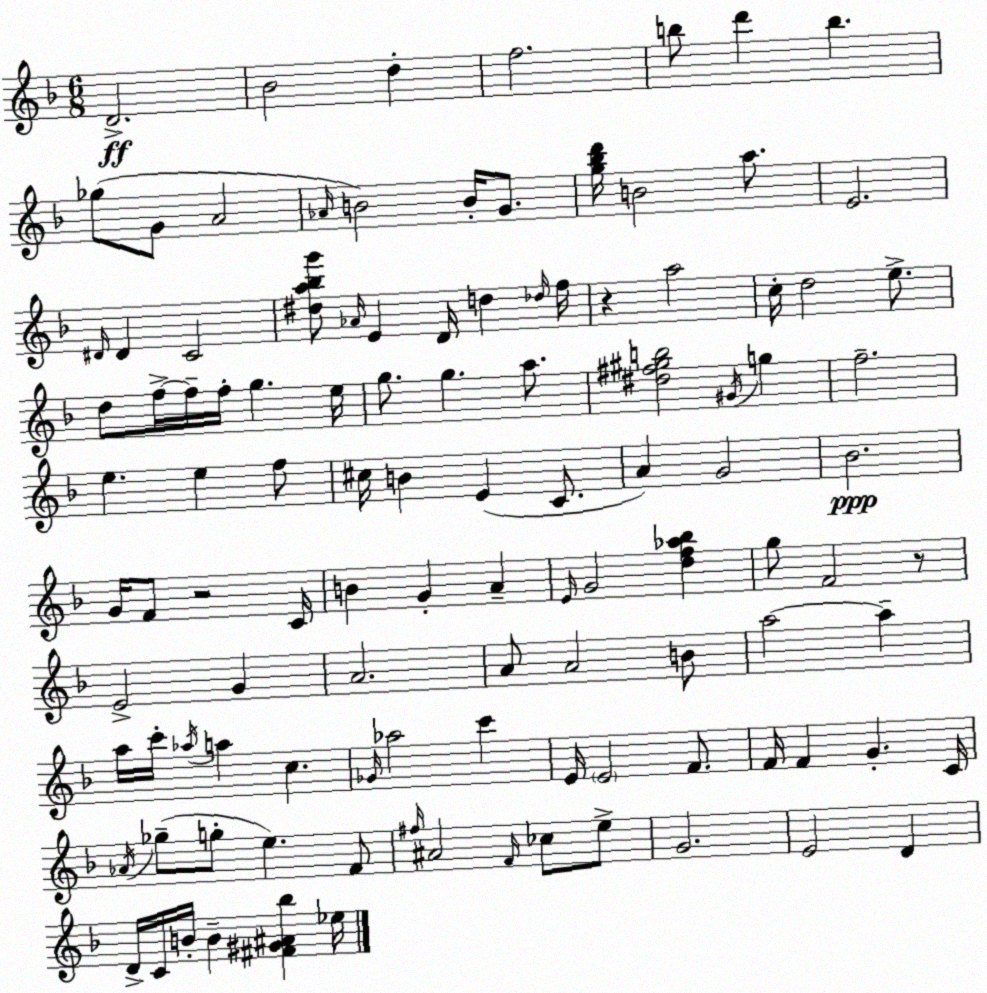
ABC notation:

X:1
T:
M:6/8
L:1/8
K:Dm
!ff!!accent!D6 | B4 .d2 | f6 | =b d'2 =b3 |
(_g =G A4 | {_A/2} =B4) .=B/2 G3/2 | [gbd']/2 =B4 a3/2 | E6 |
{^D/2} ^D2 C4 | [^dabg'] {_A/2} E2 =D/2 =d2 {_d/2} f/2 | z2 a4 | .c/2 d4 !accent!e3/2 |
d !accent!f/2- !tenuto!f/2 .f/2 g3 e/2 | g3/2 g3 a3/2 | [^d^f^g=b]4 {/^G/2} =g2 | !tenuto!f6 |
e3 e2 f | ^c/2 =B2 (E2 =C3/2 | A2) G4 | !ppp!B6 |
G/2 F z4 C/2 | =B2 .G2 !tenuto!A2 | {E/2} G4 [df_ab]2 | g F4 z |
!accent!E4 G2 | A6 | A A4 =B | a4- !tenuto!a2 |
a/2 .c'/2 {/_a/2} =a2 c3 | {_G/2} _a4 c'2 | E/2 E4 F3/2 | F/2 F2 .G3 C/2 |
{/_A/2} (!tenuto!_g .=g e3) F | {^f/2} ^A4 {=F/2} _c !accent!e | G6 | E4 D2 |
!accent!D/2 C/2 .=B/2 !tenuto!=B2 [^F^G^A_b]2 _e/2 |]